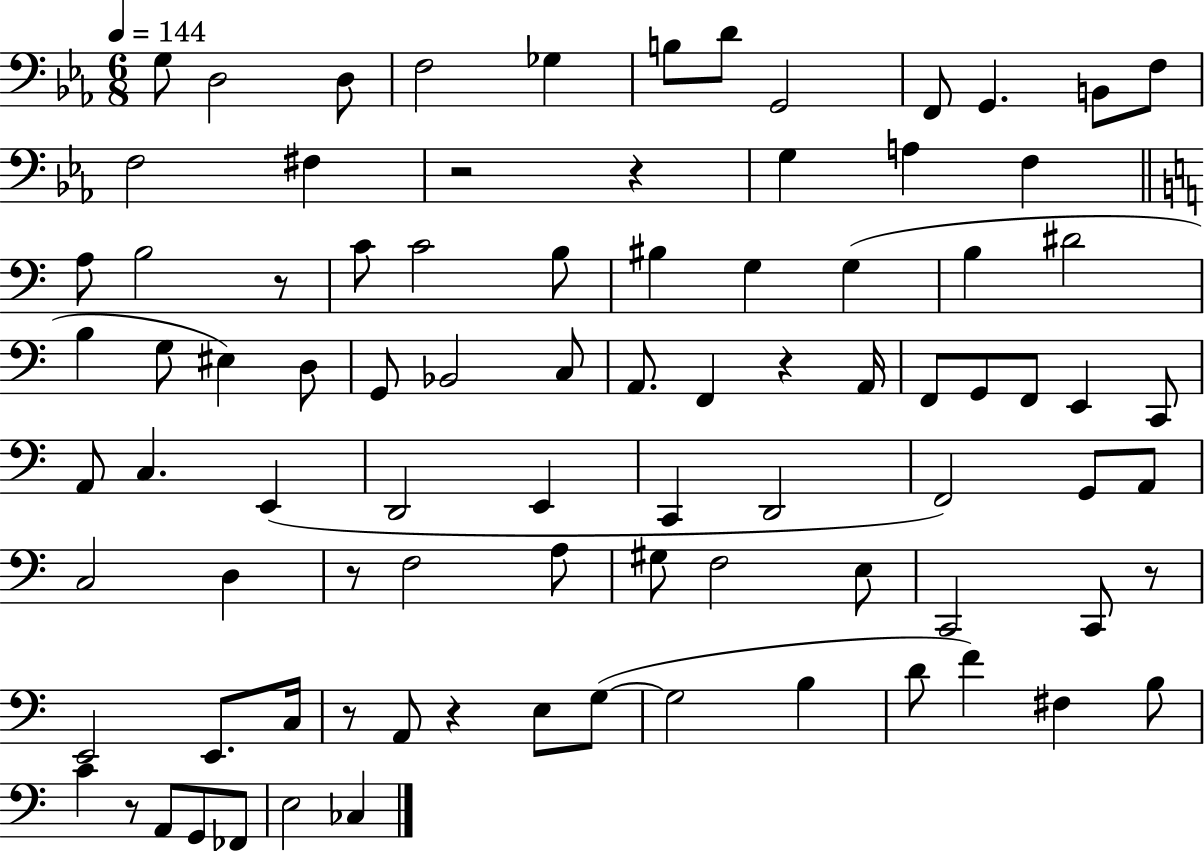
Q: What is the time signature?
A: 6/8